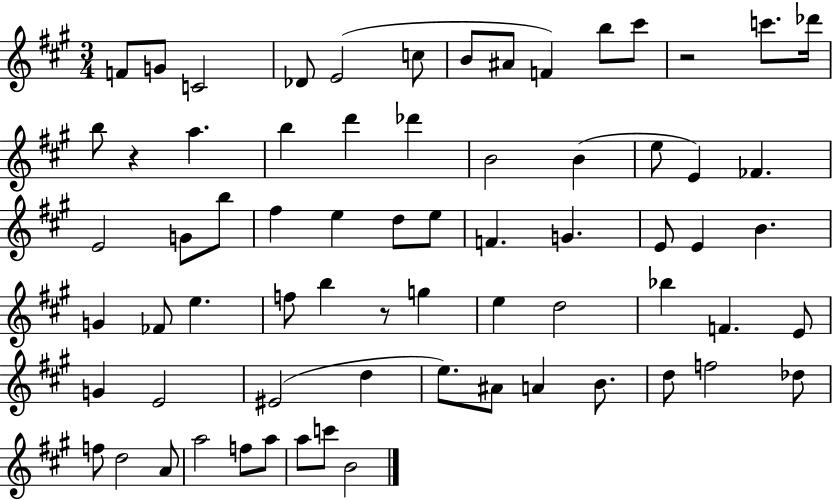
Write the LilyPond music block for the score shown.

{
  \clef treble
  \numericTimeSignature
  \time 3/4
  \key a \major
  f'8 g'8 c'2 | des'8 e'2( c''8 | b'8 ais'8 f'4) b''8 cis'''8 | r2 c'''8. des'''16 | \break b''8 r4 a''4. | b''4 d'''4 des'''4 | b'2 b'4( | e''8 e'4) fes'4. | \break e'2 g'8 b''8 | fis''4 e''4 d''8 e''8 | f'4. g'4. | e'8 e'4 b'4. | \break g'4 fes'8 e''4. | f''8 b''4 r8 g''4 | e''4 d''2 | bes''4 f'4. e'8 | \break g'4 e'2 | eis'2( d''4 | e''8.) ais'8 a'4 b'8. | d''8 f''2 des''8 | \break f''8 d''2 a'8 | a''2 f''8 a''8 | a''8 c'''8 b'2 | \bar "|."
}